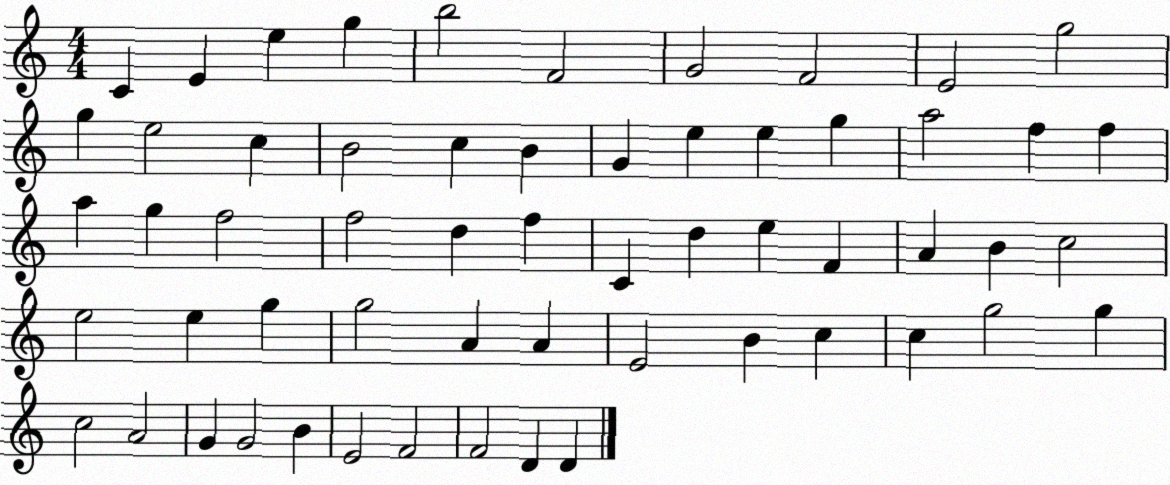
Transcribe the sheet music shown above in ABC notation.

X:1
T:
M:4/4
L:1/8
K:C
C2 E2 e2 g2 | b4 F4 | G4 F4 | E4 g4 |
g2 e4 c2 | B4 c2 B2 | G2 e2 e2 g2 | a4 f2 f2 |
a2 g2 f4 | f4 d2 f2 | C2 d2 e2 F2 | A2 B2 c4 |
e4 e2 g2 | g4 A2 A2 | E4 B2 c2 | c2 g4 g2 |
c4 A4 | G2 G4 B2 | E4 F4 | F4 D2 D2 |]